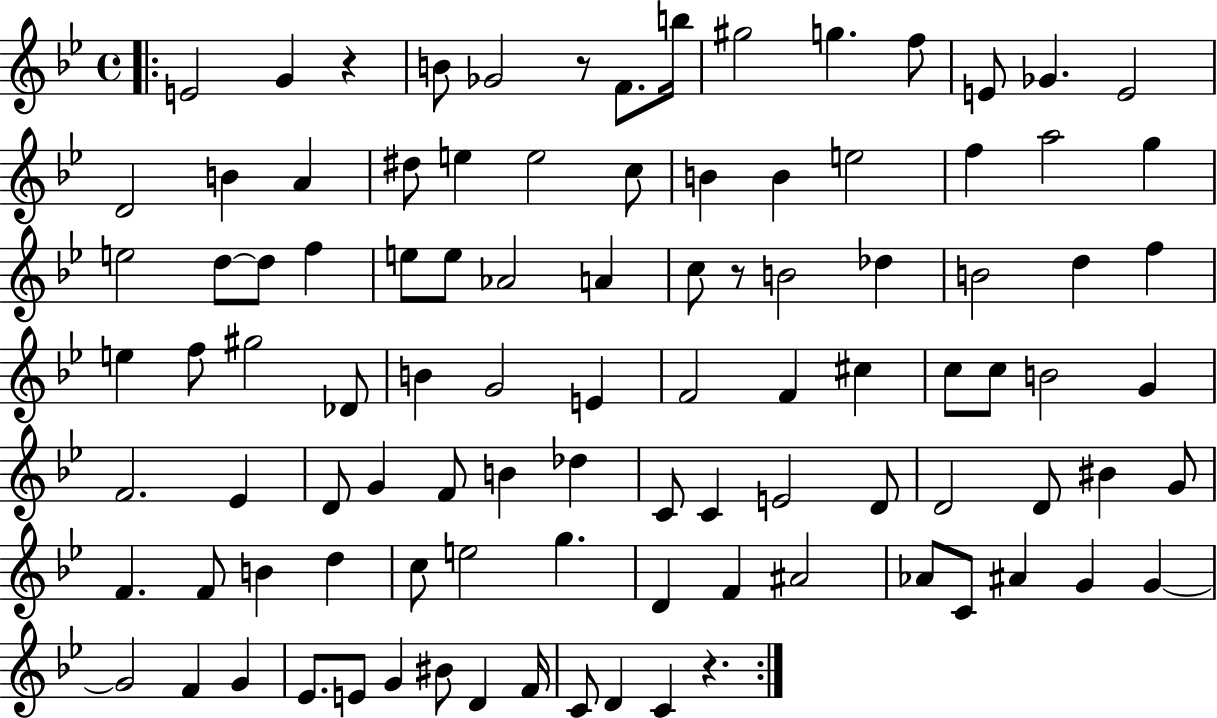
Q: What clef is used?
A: treble